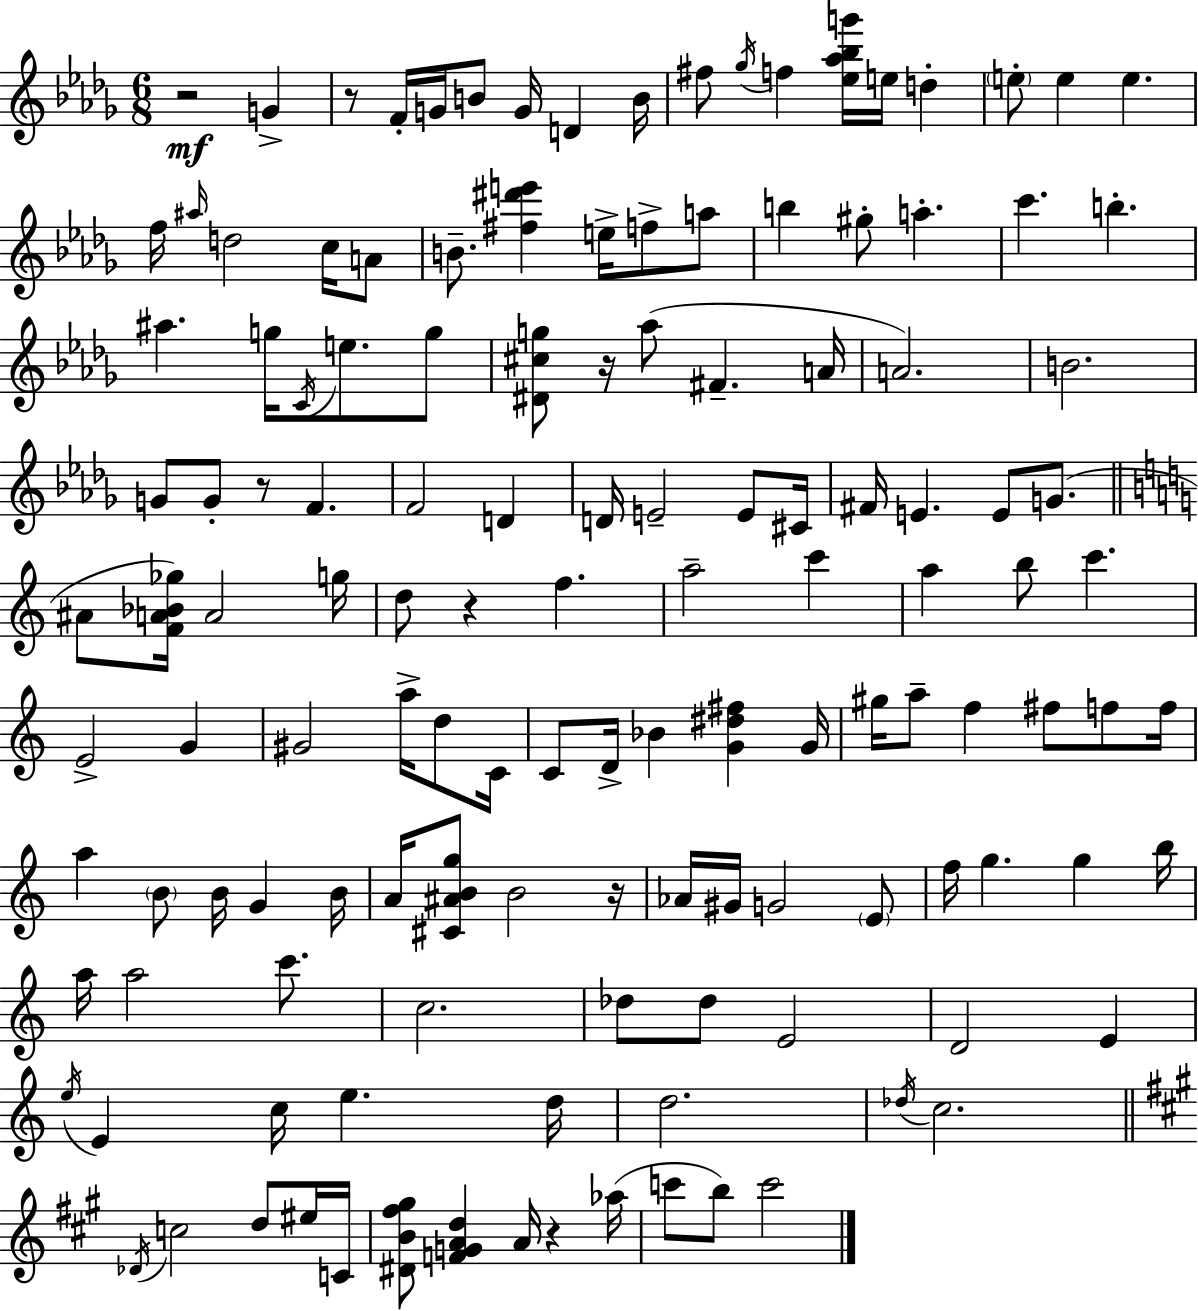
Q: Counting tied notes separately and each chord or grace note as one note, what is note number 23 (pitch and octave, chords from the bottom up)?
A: [F#5,D#6,E6]